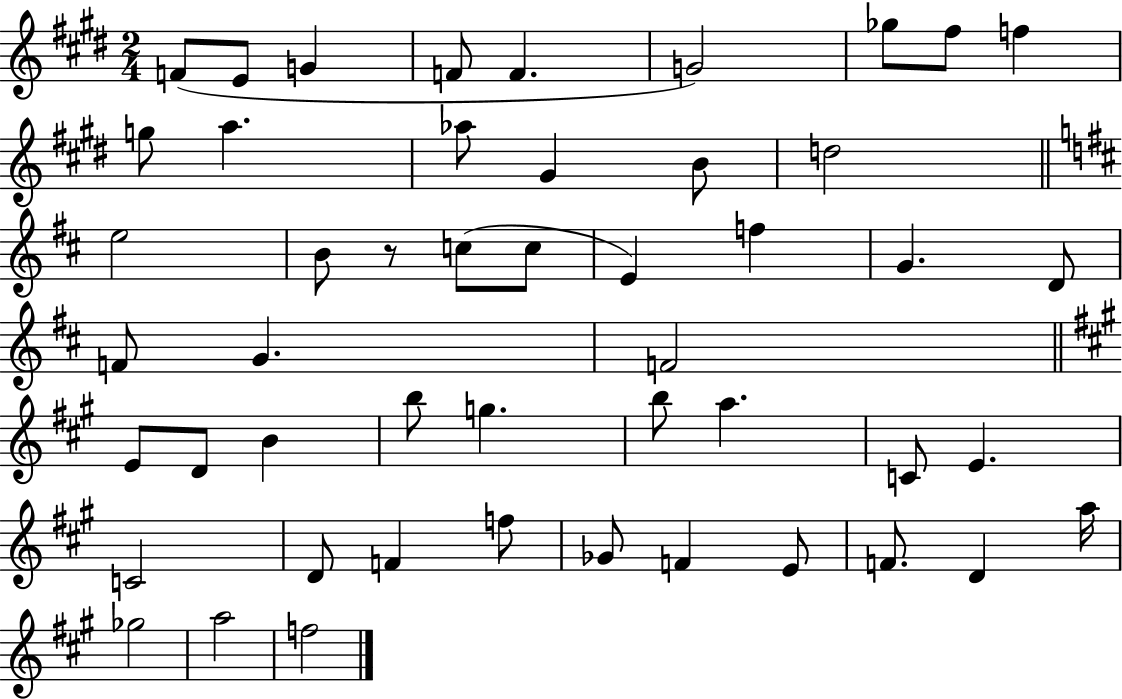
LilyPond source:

{
  \clef treble
  \numericTimeSignature
  \time 2/4
  \key e \major
  f'8( e'8 g'4 | f'8 f'4. | g'2) | ges''8 fis''8 f''4 | \break g''8 a''4. | aes''8 gis'4 b'8 | d''2 | \bar "||" \break \key b \minor e''2 | b'8 r8 c''8( c''8 | e'4) f''4 | g'4. d'8 | \break f'8 g'4. | f'2 | \bar "||" \break \key a \major e'8 d'8 b'4 | b''8 g''4. | b''8 a''4. | c'8 e'4. | \break c'2 | d'8 f'4 f''8 | ges'8 f'4 e'8 | f'8. d'4 a''16 | \break ges''2 | a''2 | f''2 | \bar "|."
}